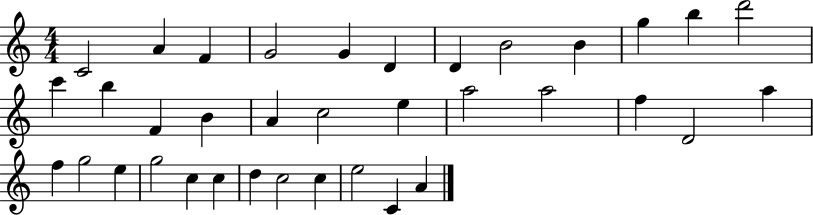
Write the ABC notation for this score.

X:1
T:
M:4/4
L:1/8
K:C
C4 A2 F2 | G4 G2 D2 | D2 B4 B2 | g2 b2 d'4 |
c'2 b2 F2 B2 | A2 c4 e2 | a4 a4 | f2 D4 a2 |
f2 g4 e2 | g4 c2 c2 | d2 c4 c2 | e4 C2 A2 |]